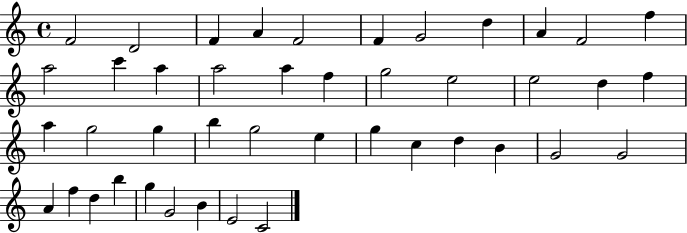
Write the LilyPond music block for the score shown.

{
  \clef treble
  \time 4/4
  \defaultTimeSignature
  \key c \major
  f'2 d'2 | f'4 a'4 f'2 | f'4 g'2 d''4 | a'4 f'2 f''4 | \break a''2 c'''4 a''4 | a''2 a''4 f''4 | g''2 e''2 | e''2 d''4 f''4 | \break a''4 g''2 g''4 | b''4 g''2 e''4 | g''4 c''4 d''4 b'4 | g'2 g'2 | \break a'4 f''4 d''4 b''4 | g''4 g'2 b'4 | e'2 c'2 | \bar "|."
}